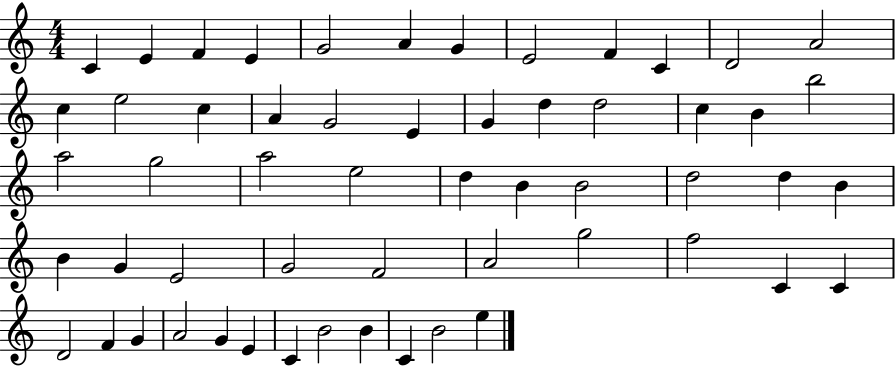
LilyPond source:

{
  \clef treble
  \numericTimeSignature
  \time 4/4
  \key c \major
  c'4 e'4 f'4 e'4 | g'2 a'4 g'4 | e'2 f'4 c'4 | d'2 a'2 | \break c''4 e''2 c''4 | a'4 g'2 e'4 | g'4 d''4 d''2 | c''4 b'4 b''2 | \break a''2 g''2 | a''2 e''2 | d''4 b'4 b'2 | d''2 d''4 b'4 | \break b'4 g'4 e'2 | g'2 f'2 | a'2 g''2 | f''2 c'4 c'4 | \break d'2 f'4 g'4 | a'2 g'4 e'4 | c'4 b'2 b'4 | c'4 b'2 e''4 | \break \bar "|."
}